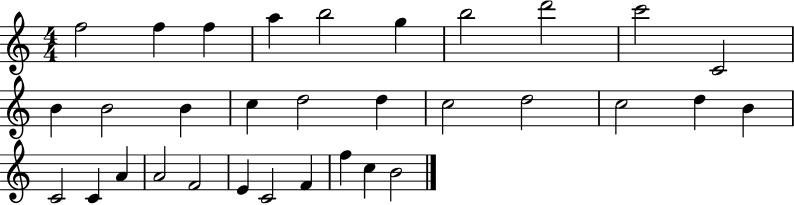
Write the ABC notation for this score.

X:1
T:
M:4/4
L:1/8
K:C
f4 f2 f2 | a2 b4 g2 | b4 d'4 | c'4 C4 |
B2 B4 B2 | c2 d4 d2 | c4 d4 | c4 d2 B2 |
C4 C2 A2 | A4 F4 | E2 C4 F2 | f2 c2 B4 |]